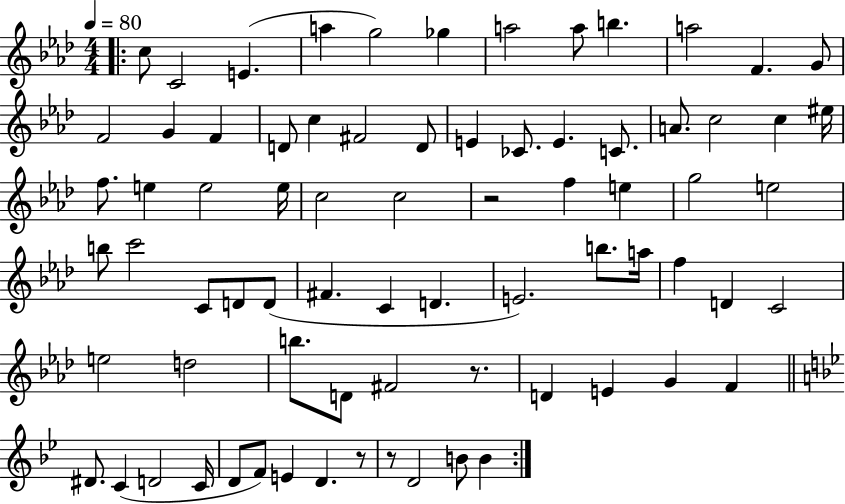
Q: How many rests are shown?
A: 4